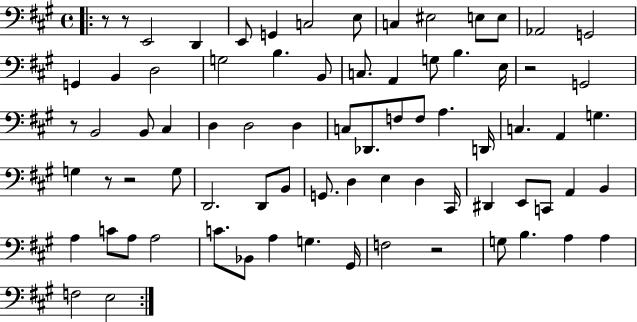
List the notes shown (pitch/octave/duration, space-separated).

R/e R/e E2/h D2/q E2/e G2/q C3/h E3/e C3/q E#3/h E3/e E3/e Ab2/h G2/h G2/q B2/q D3/h G3/h B3/q. B2/e C3/e. A2/q G3/e B3/q. E3/s R/h G2/h R/e B2/h B2/e C#3/q D3/q D3/h D3/q C3/e Db2/e. F3/e F3/e A3/q. D2/s C3/q. A2/q G3/q. G3/q R/e R/h G3/e D2/h. D2/e B2/e G2/e. D3/q E3/q D3/q C#2/s D#2/q E2/e C2/e A2/q B2/q A3/q C4/e A3/e A3/h C4/e. Bb2/e A3/q G3/q. G#2/s F3/h R/h G3/e B3/q. A3/q A3/q F3/h E3/h